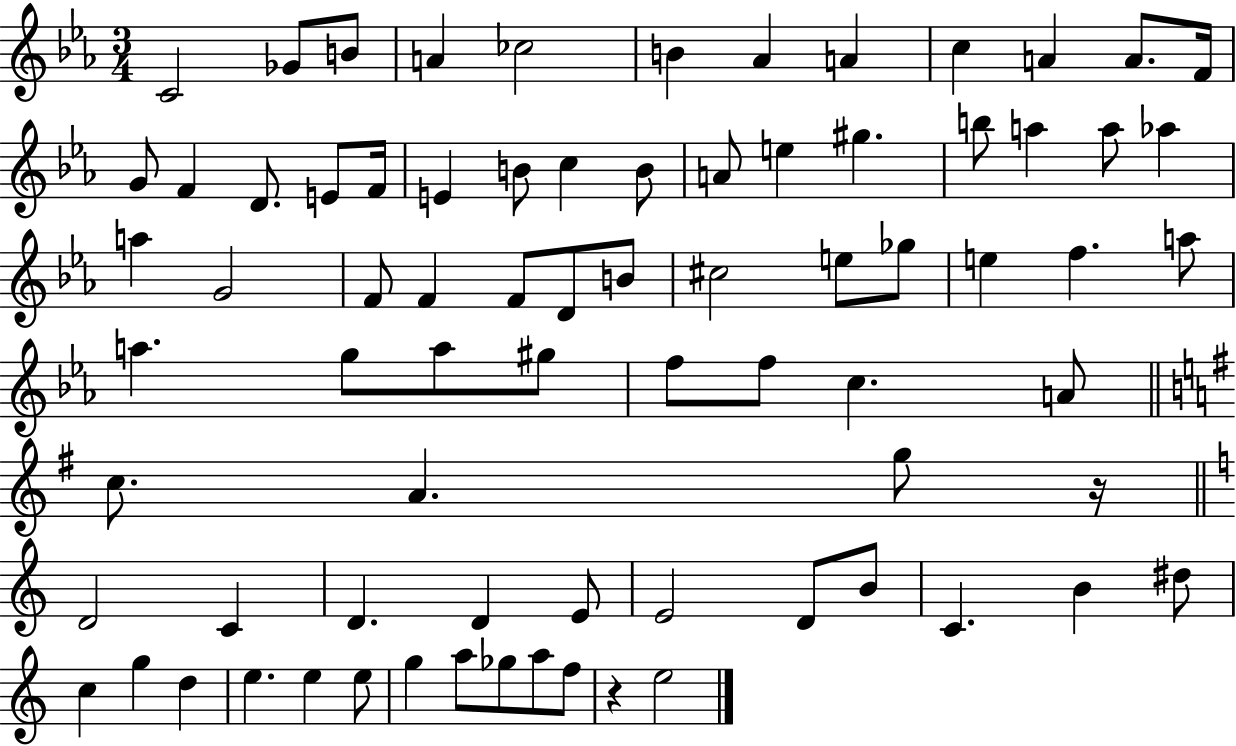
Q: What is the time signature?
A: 3/4